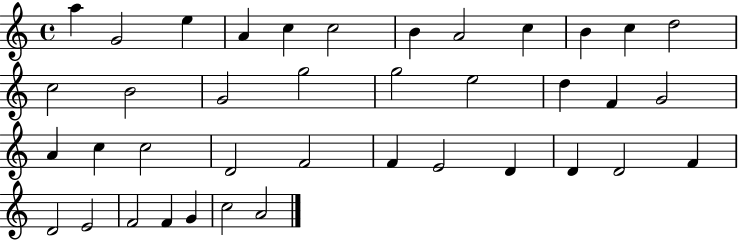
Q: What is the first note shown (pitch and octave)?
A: A5